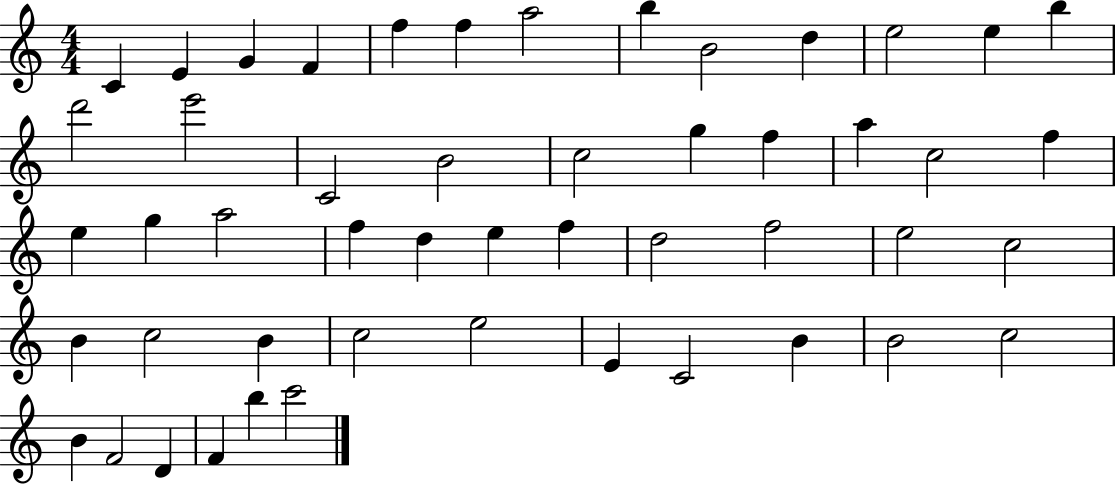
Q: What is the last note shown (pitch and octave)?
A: C6